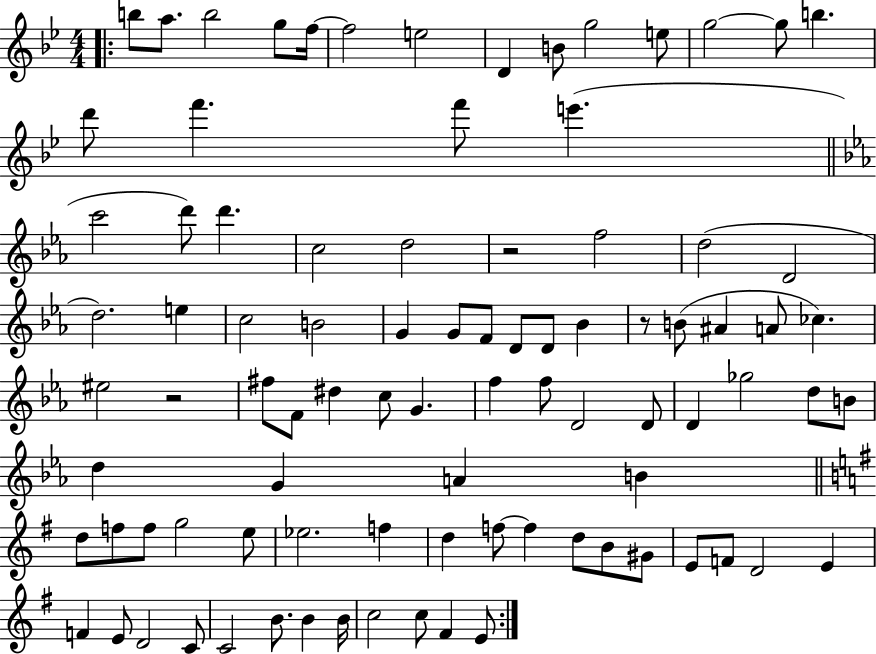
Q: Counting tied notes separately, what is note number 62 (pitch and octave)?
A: G5